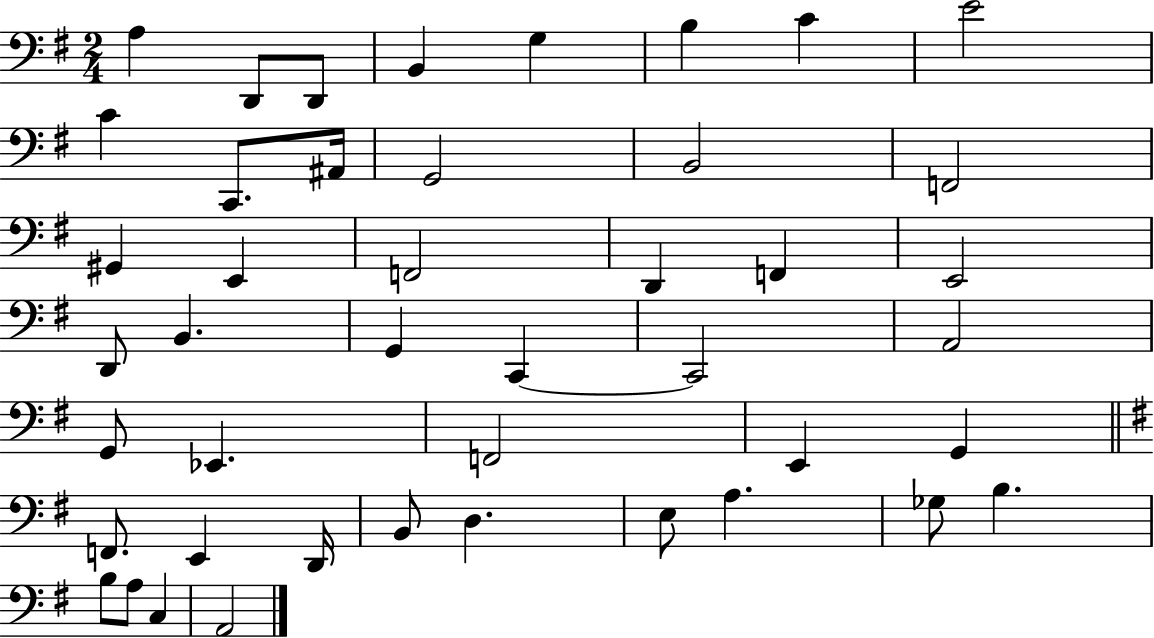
X:1
T:
M:2/4
L:1/8
K:G clef=bass
A,2 D,, D,, | B,,2 G,2 | B,2 C2 | E4 |
C2 C,,3/2 ^A,,/2 | G,,4 | B,,4 | =F,,4 |
^G,,2 E,,2 | =F,,4 | D,,2 =F,,2 | E,,4 |
D,, B,,3 | G,,2 C,,2- | C,,4 | A,,4 |
G,, _E,,3 | =F,,4 | E,,2 G,,2 ||
K:Em clef=bass
=F,,3/2 E,,2 D,,/2 | B,, D,3 | E, A,3 | _G, B,3 |
B, A, C,2 | A,,4 |]